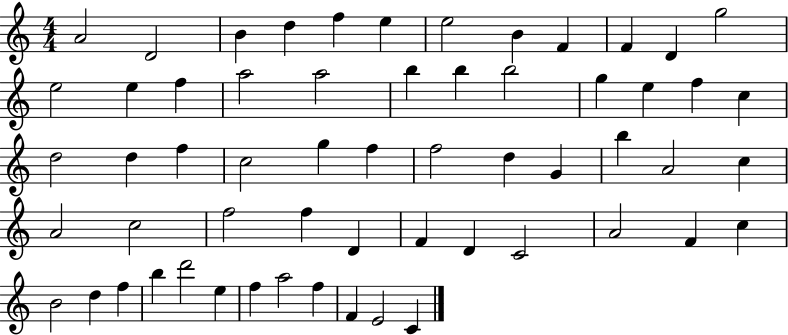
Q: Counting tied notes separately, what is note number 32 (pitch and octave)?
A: D5